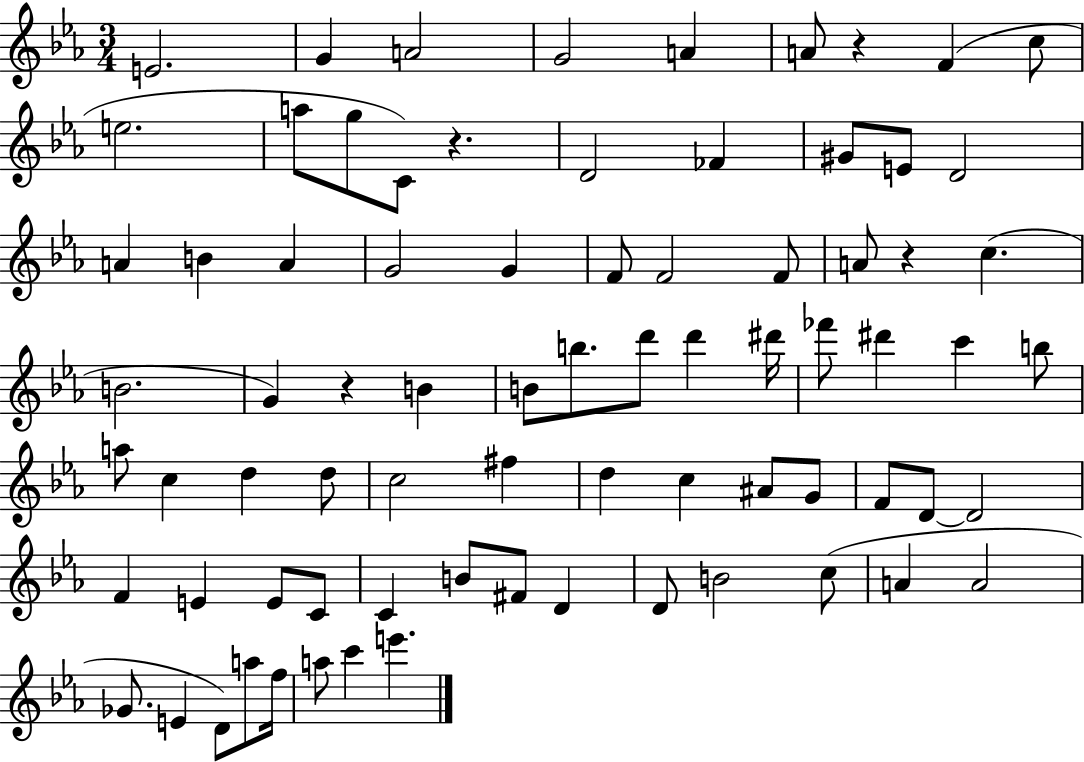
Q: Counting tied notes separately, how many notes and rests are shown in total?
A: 77